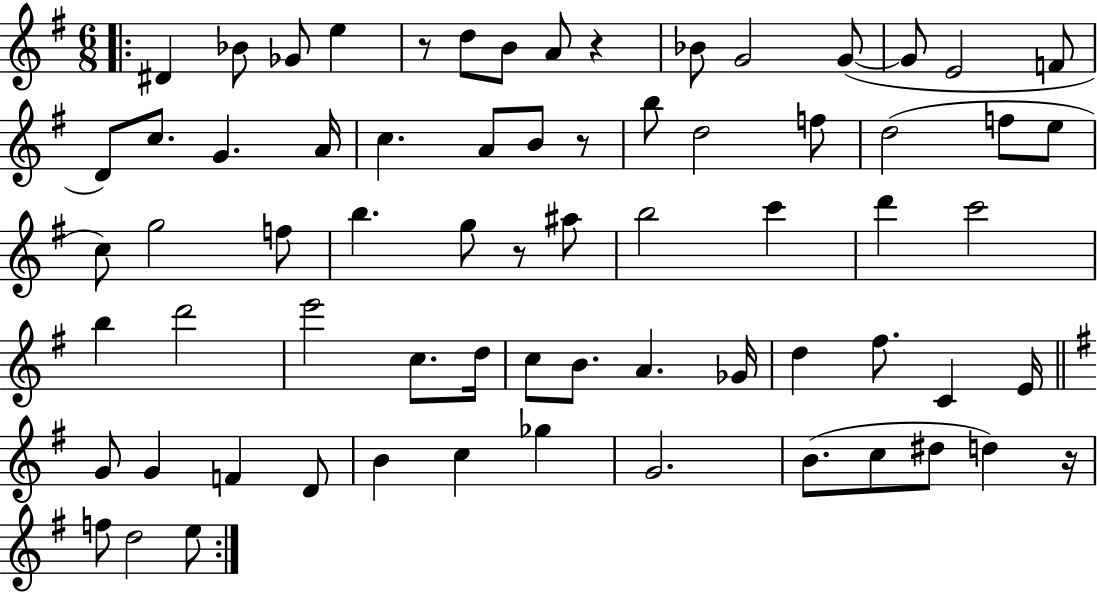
{
  \clef treble
  \numericTimeSignature
  \time 6/8
  \key g \major
  \repeat volta 2 { \bar ".|:" dis'4 bes'8 ges'8 e''4 | r8 d''8 b'8 a'8 r4 | bes'8 g'2 g'8~( | g'8 e'2 f'8 | \break d'8) c''8. g'4. a'16 | c''4. a'8 b'8 r8 | b''8 d''2 f''8 | d''2( f''8 e''8 | \break c''8) g''2 f''8 | b''4. g''8 r8 ais''8 | b''2 c'''4 | d'''4 c'''2 | \break b''4 d'''2 | e'''2 c''8. d''16 | c''8 b'8. a'4. ges'16 | d''4 fis''8. c'4 e'16 | \break \bar "||" \break \key g \major g'8 g'4 f'4 d'8 | b'4 c''4 ges''4 | g'2. | b'8.( c''8 dis''8 d''4) r16 | \break f''8 d''2 e''8 | }
}